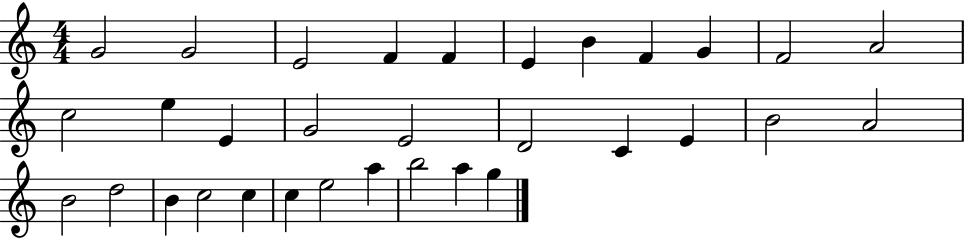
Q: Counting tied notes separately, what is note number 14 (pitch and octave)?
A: E4